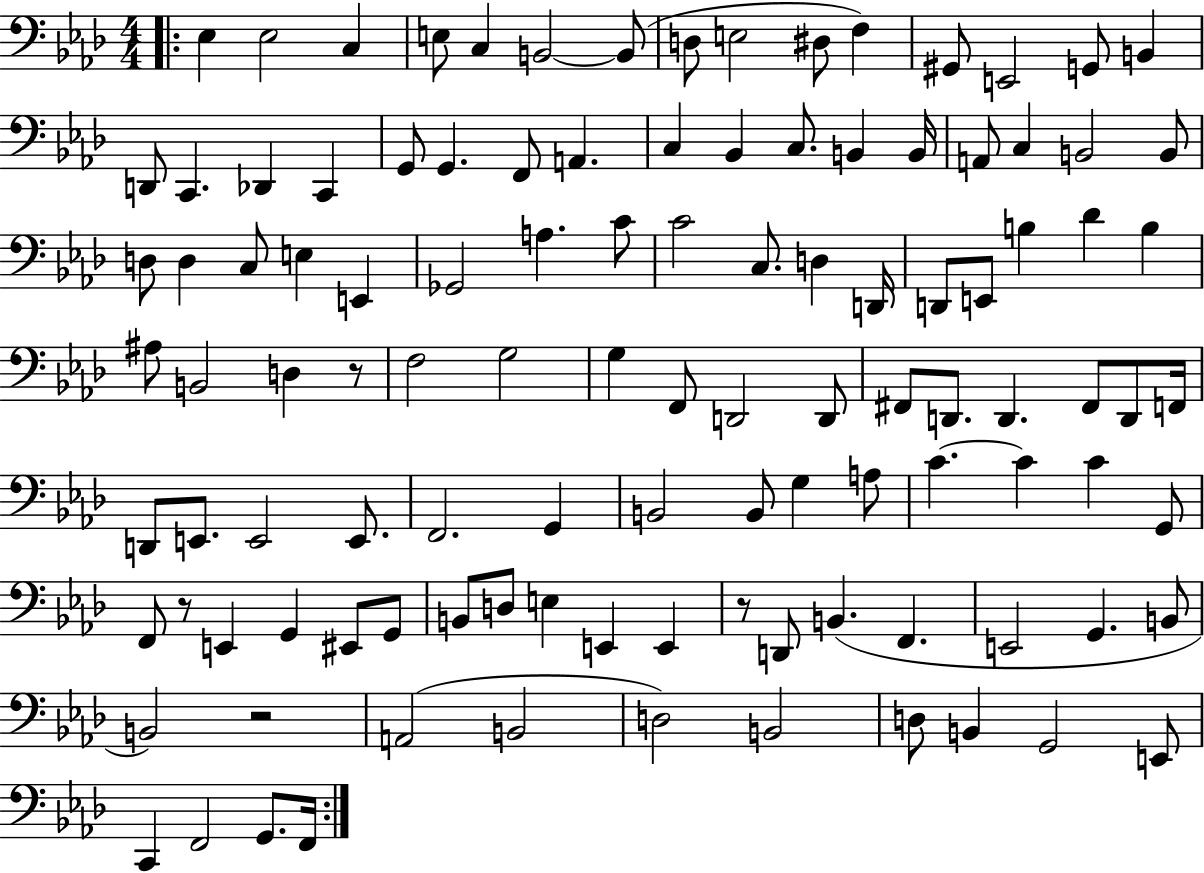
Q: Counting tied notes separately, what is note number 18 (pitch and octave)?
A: Db2